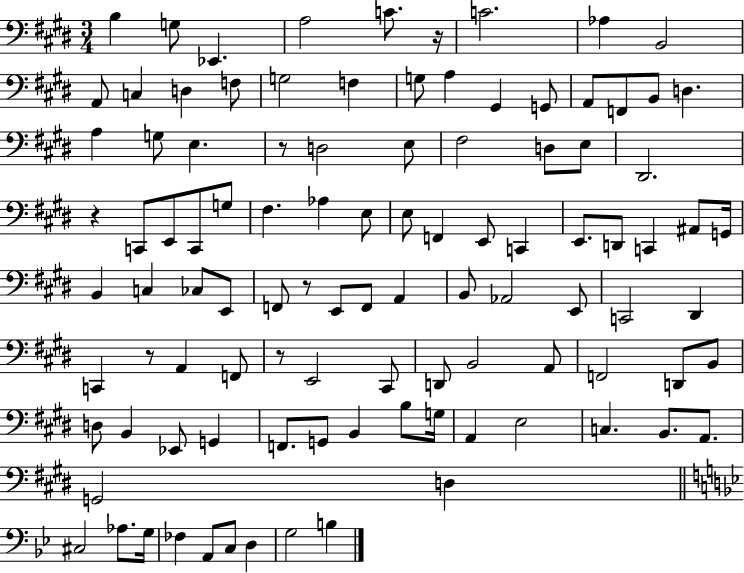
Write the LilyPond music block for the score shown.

{
  \clef bass
  \numericTimeSignature
  \time 3/4
  \key e \major
  b4 g8 ees,4. | a2 c'8. r16 | c'2. | aes4 b,2 | \break a,8 c4 d4 f8 | g2 f4 | g8 a4 gis,4 g,8 | a,8 f,8 b,8 d4. | \break a4 g8 e4. | r8 d2 e8 | fis2 d8 e8 | dis,2. | \break r4 c,8 e,8 c,8 g8 | fis4. aes4 e8 | e8 f,4 e,8 c,4 | e,8. d,8 c,4 ais,8 g,16 | \break b,4 c4 ces8 e,8 | f,8 r8 e,8 f,8 a,4 | b,8 aes,2 e,8 | c,2 dis,4 | \break c,4 r8 a,4 f,8 | r8 e,2 cis,8 | d,8 b,2 a,8 | f,2 d,8 b,8 | \break d8 b,4 ees,8 g,4 | f,8. g,8 b,4 b8 g16 | a,4 e2 | c4. b,8. a,8. | \break g,2 d4 | \bar "||" \break \key bes \major cis2 aes8. g16 | fes4 a,8 c8 d4 | g2 b4 | \bar "|."
}